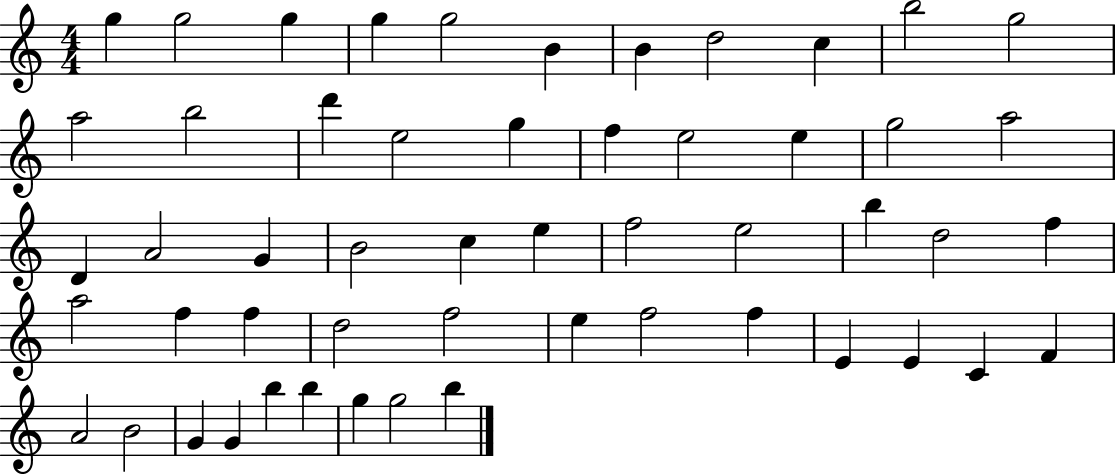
{
  \clef treble
  \numericTimeSignature
  \time 4/4
  \key c \major
  g''4 g''2 g''4 | g''4 g''2 b'4 | b'4 d''2 c''4 | b''2 g''2 | \break a''2 b''2 | d'''4 e''2 g''4 | f''4 e''2 e''4 | g''2 a''2 | \break d'4 a'2 g'4 | b'2 c''4 e''4 | f''2 e''2 | b''4 d''2 f''4 | \break a''2 f''4 f''4 | d''2 f''2 | e''4 f''2 f''4 | e'4 e'4 c'4 f'4 | \break a'2 b'2 | g'4 g'4 b''4 b''4 | g''4 g''2 b''4 | \bar "|."
}